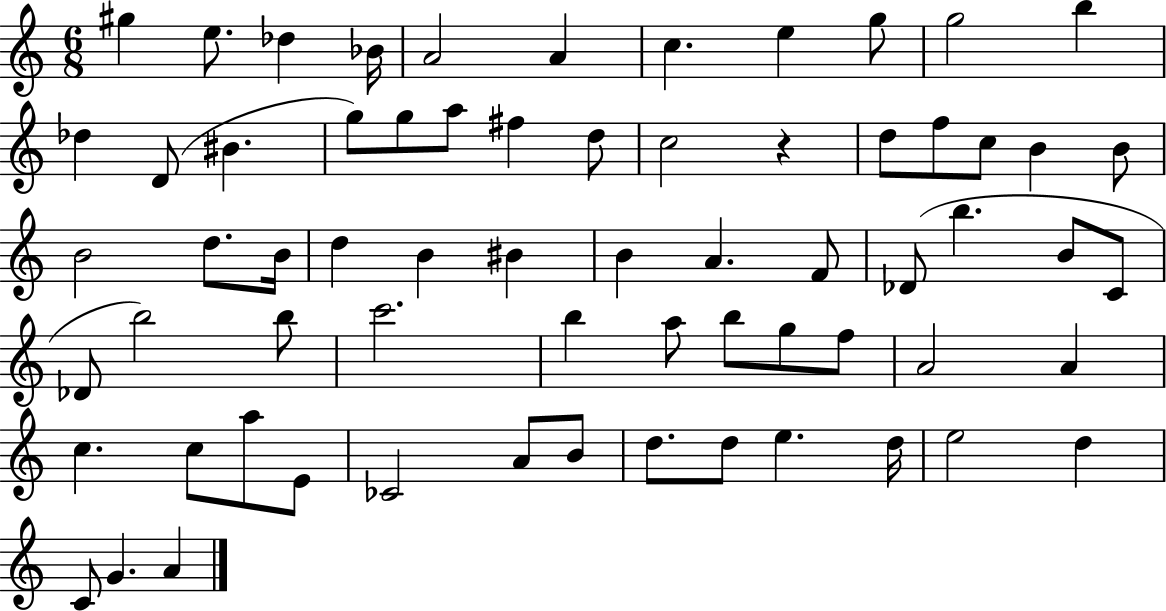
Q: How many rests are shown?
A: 1